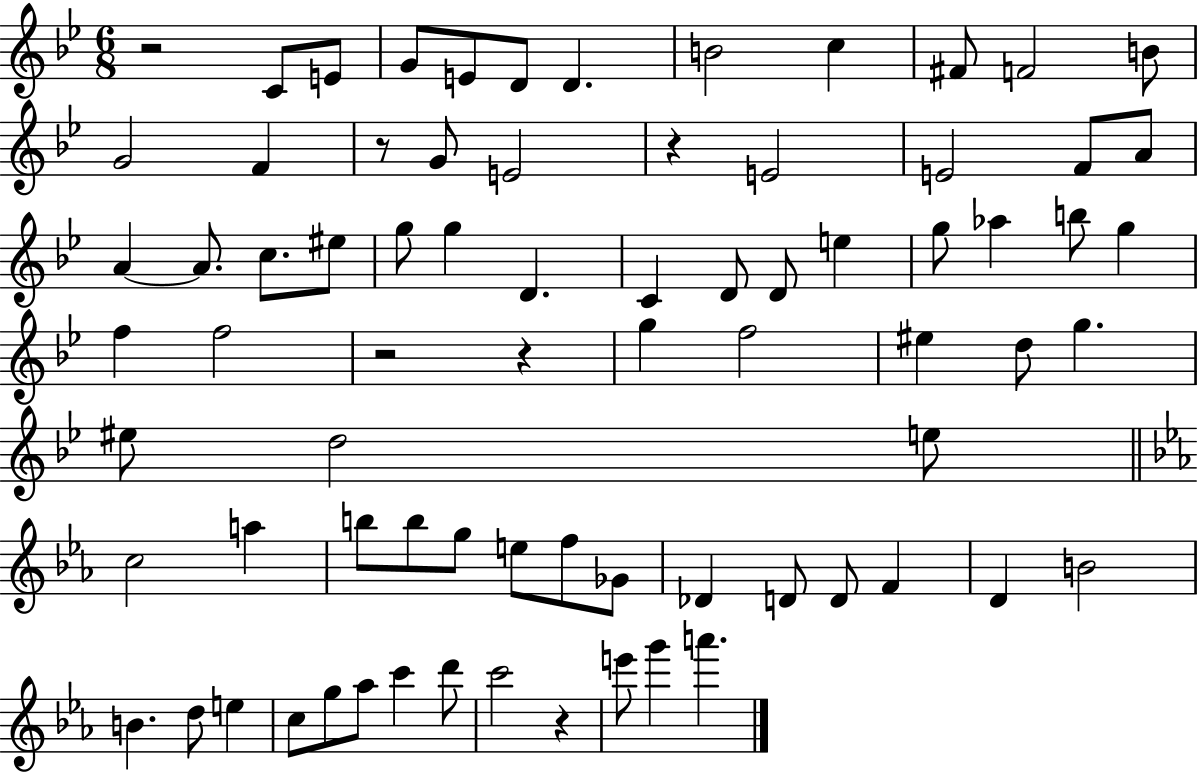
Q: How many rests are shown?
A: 6